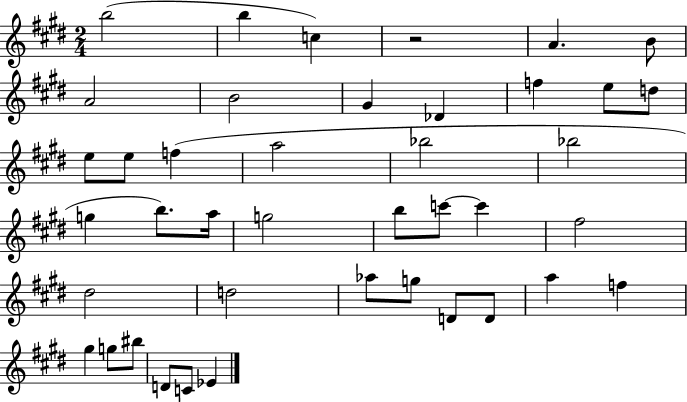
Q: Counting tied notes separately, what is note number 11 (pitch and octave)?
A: E5